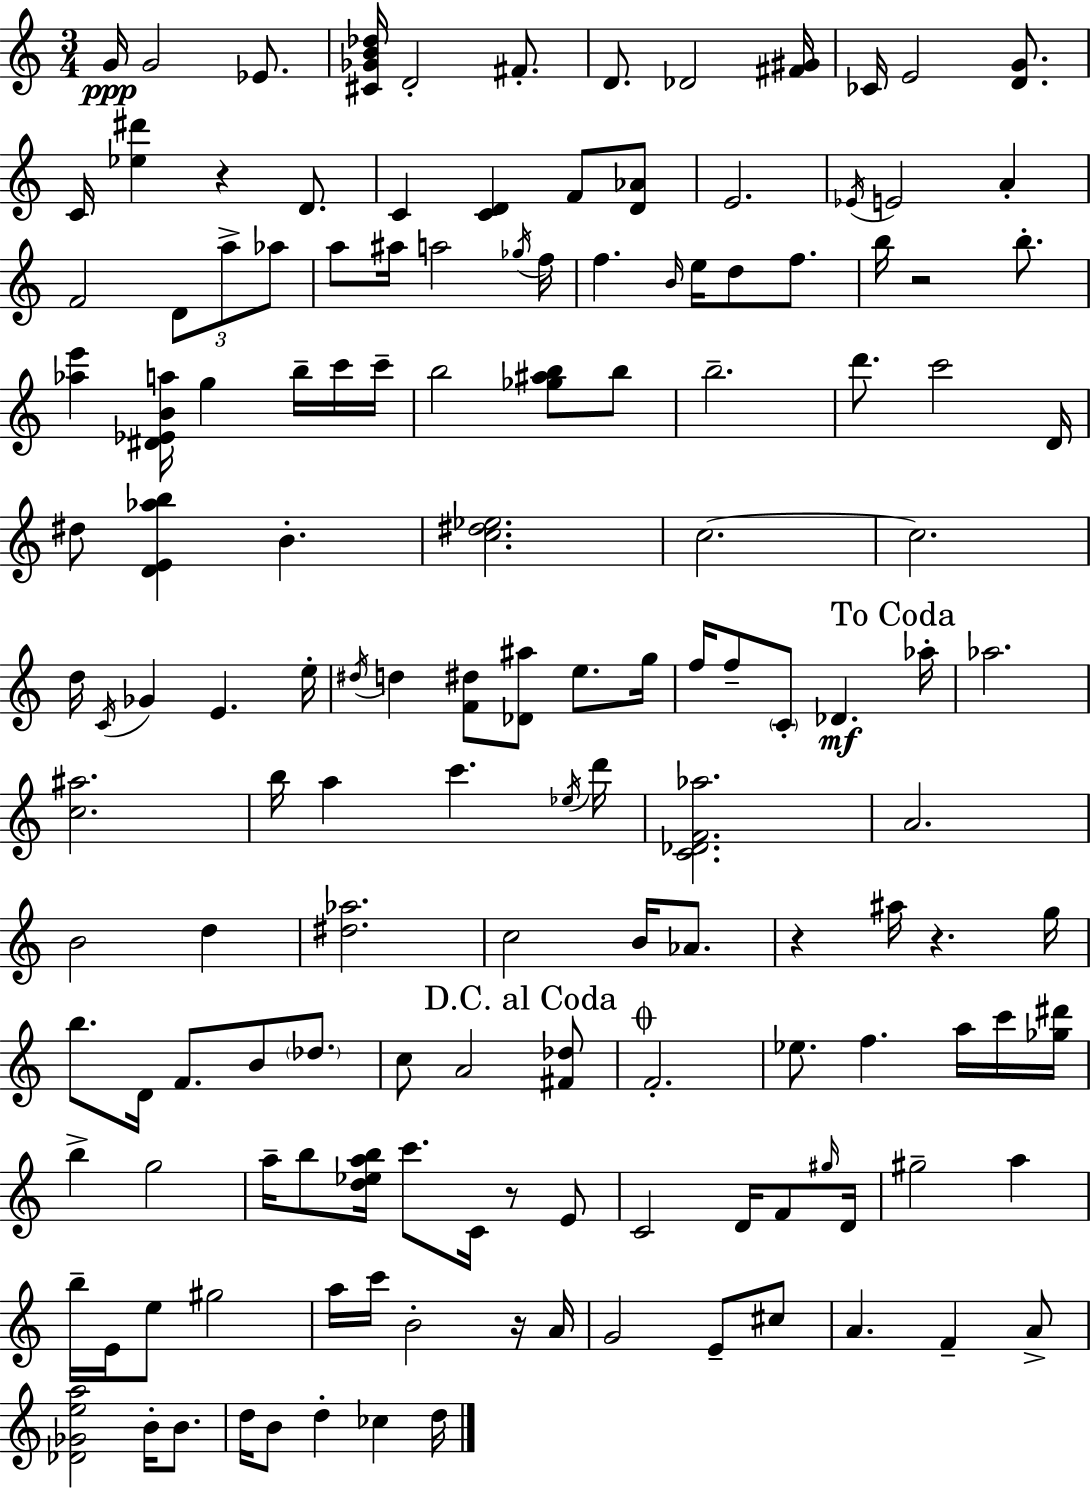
G4/s G4/h Eb4/e. [C#4,Gb4,B4,Db5]/s D4/h F#4/e. D4/e. Db4/h [F#4,G#4]/s Cb4/s E4/h [D4,G4]/e. C4/s [Eb5,D#6]/q R/q D4/e. C4/q [C4,D4]/q F4/e [D4,Ab4]/e E4/h. {Eb4/s} E4/h A4/q F4/h 3(D4/e A5/e Ab5/e) A5/e A#5/s A5/h {Gb5/s} F5/s F5/q. {B4/s} E5/s D5/e F5/e. B5/s R/h B5/e. [Ab5,E6]/q [D#4,Eb4,B4,A5]/s G5/q B5/s C6/s C6/s B5/h [Gb5,A#5,B5]/e B5/e B5/h. D6/e. C6/h D4/s D#5/e [D4,E4,Ab5,B5]/q B4/q. [C5,D#5,Eb5]/h. C5/h. C5/h. D5/s {C4/s} Gb4/q E4/q. E5/s {D#5/s} D5/q [F4,D#5]/e [Db4,A#5]/e E5/e. G5/s F5/s F5/e C4/e Db4/q. Ab5/s Ab5/h. [C5,A#5]/h. B5/s A5/q C6/q. {Eb5/s} D6/s [C4,Db4,F4,Ab5]/h. A4/h. B4/h D5/q [D#5,Ab5]/h. C5/h B4/s Ab4/e. R/q A#5/s R/q. G5/s B5/e. D4/s F4/e. B4/e Db5/e. C5/e A4/h [F#4,Db5]/e F4/h. Eb5/e. F5/q. A5/s C6/s [Gb5,D#6]/s B5/q G5/h A5/s B5/e [D5,Eb5,A5,B5]/s C6/e. C4/s R/e E4/e C4/h D4/s F4/e {G#5/s} D4/s G#5/h A5/q B5/s E4/s E5/e G#5/h A5/s C6/s B4/h R/s A4/s G4/h E4/e C#5/e A4/q. F4/q A4/e [Db4,Gb4,E5,A5]/h B4/s B4/e. D5/s B4/e D5/q Cb5/q D5/s